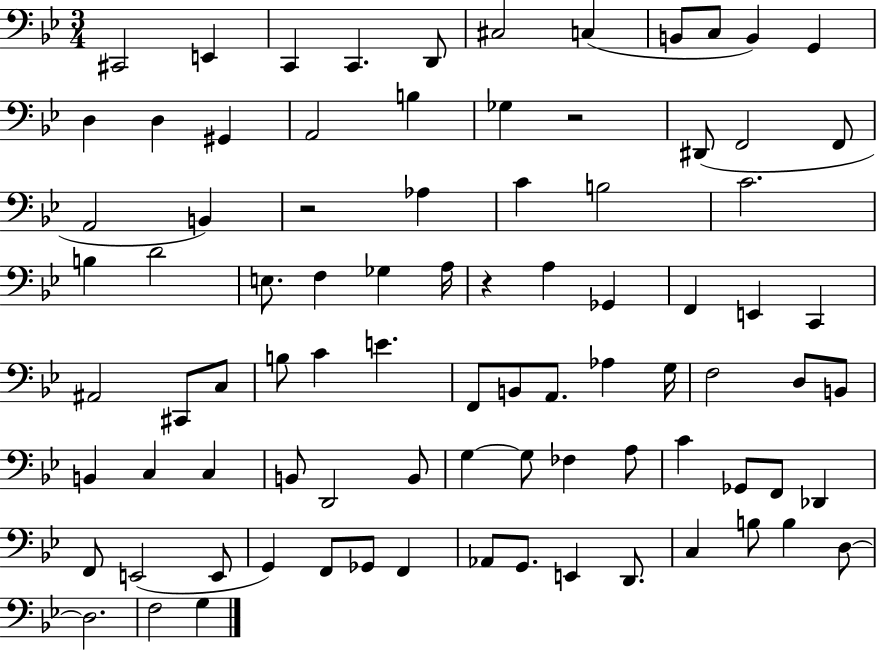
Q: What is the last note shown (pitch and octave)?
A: G3